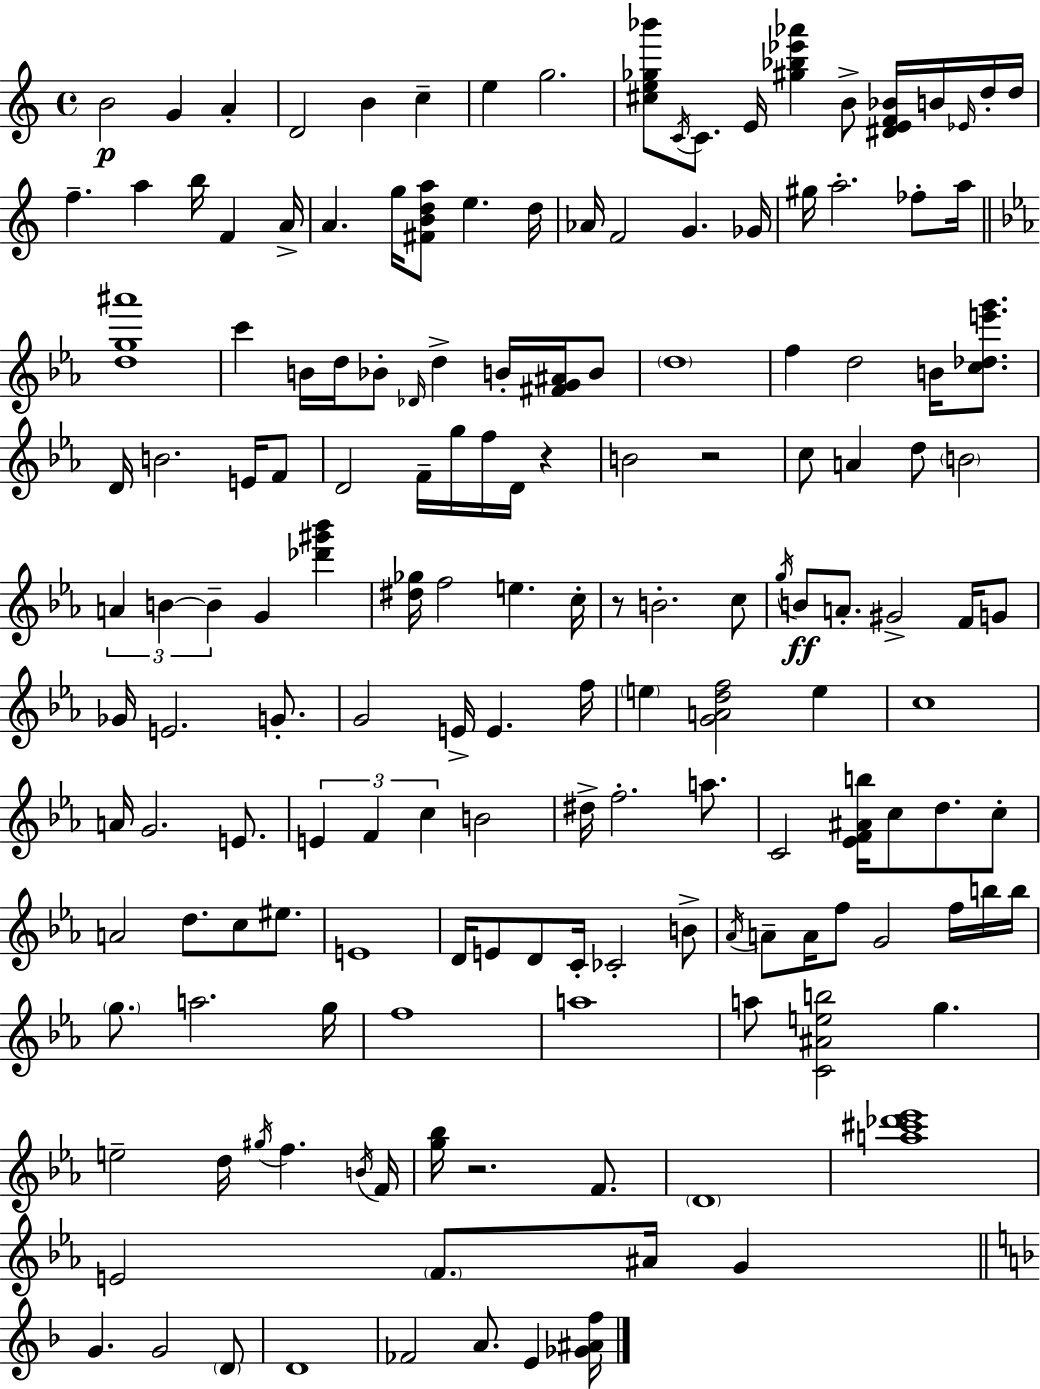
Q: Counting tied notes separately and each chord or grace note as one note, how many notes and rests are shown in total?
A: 162